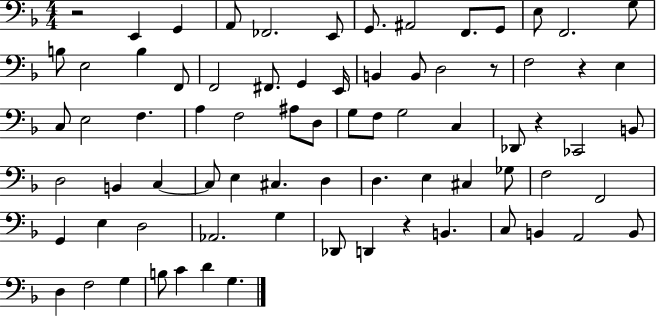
R/h E2/q G2/q A2/e Fb2/h. E2/e G2/e. A#2/h F2/e. G2/e E3/e F2/h. G3/e B3/e E3/h B3/q F2/e F2/h F#2/e. G2/q E2/s B2/q B2/e D3/h R/e F3/h R/q E3/q C3/e E3/h F3/q. A3/q F3/h A#3/e D3/e G3/e F3/e G3/h C3/q Db2/e R/q Cb2/h B2/e D3/h B2/q C3/q C3/e E3/q C#3/q. D3/q D3/q. E3/q C#3/q Gb3/e F3/h F2/h G2/q E3/q D3/h Ab2/h. G3/q Db2/e D2/q R/q B2/q. C3/e B2/q A2/h B2/e D3/q F3/h G3/q B3/e C4/q D4/q G3/q.